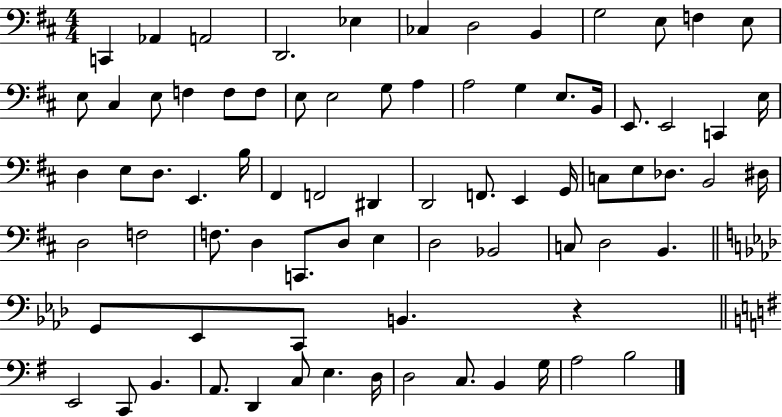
C2/q Ab2/q A2/h D2/h. Eb3/q Cb3/q D3/h B2/q G3/h E3/e F3/q E3/e E3/e C#3/q E3/e F3/q F3/e F3/e E3/e E3/h G3/e A3/q A3/h G3/q E3/e. B2/s E2/e. E2/h C2/q E3/s D3/q E3/e D3/e. E2/q. B3/s F#2/q F2/h D#2/q D2/h F2/e. E2/q G2/s C3/e E3/e Db3/e. B2/h D#3/s D3/h F3/h F3/e. D3/q C2/e. D3/e E3/q D3/h Bb2/h C3/e D3/h B2/q. G2/e Eb2/e C2/e B2/q. R/q E2/h C2/e B2/q. A2/e. D2/q C3/e E3/q. D3/s D3/h C3/e. B2/q G3/s A3/h B3/h